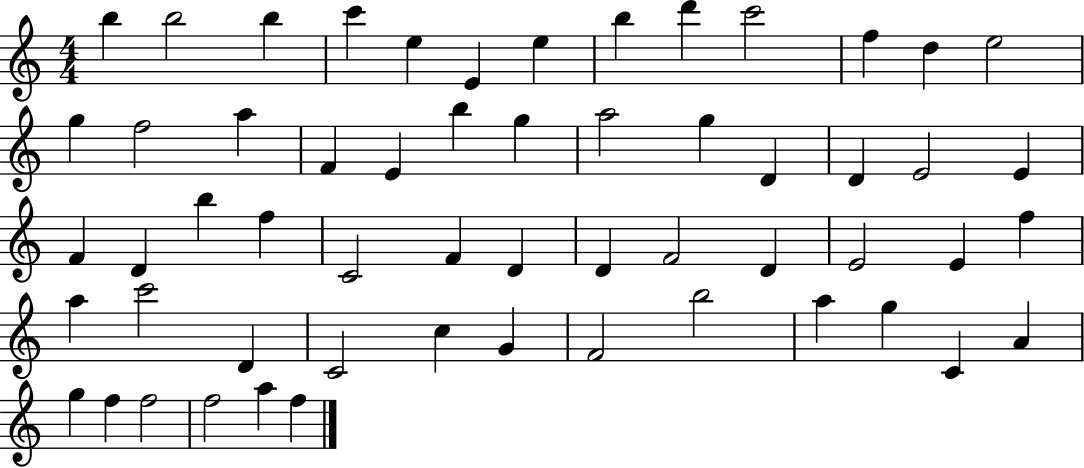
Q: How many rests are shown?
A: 0